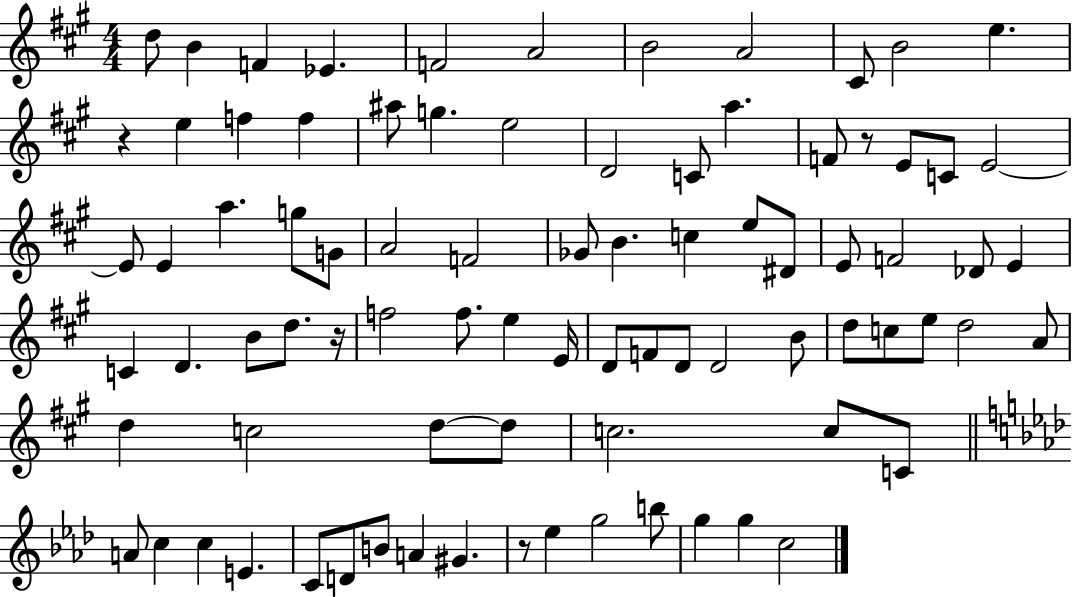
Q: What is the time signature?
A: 4/4